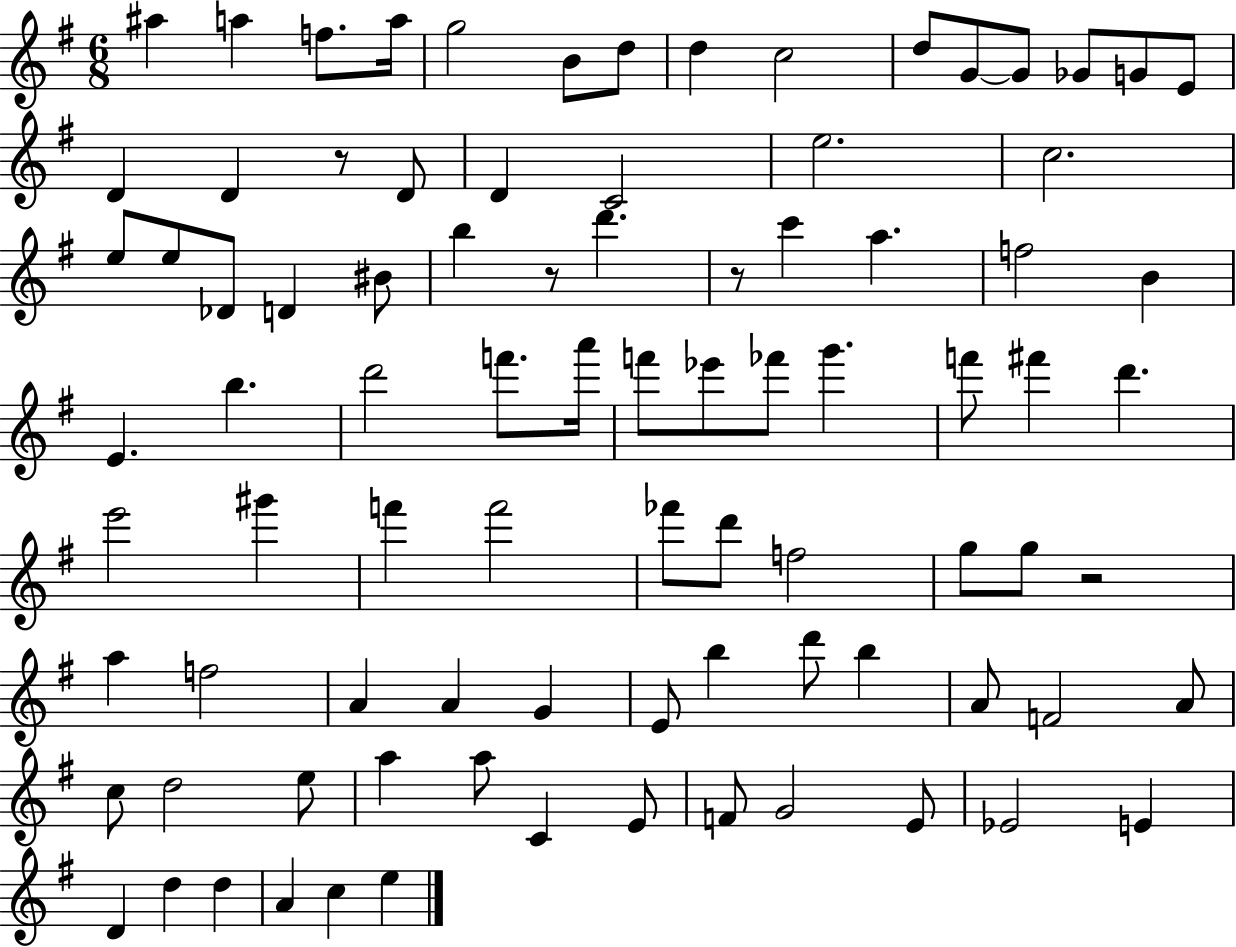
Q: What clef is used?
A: treble